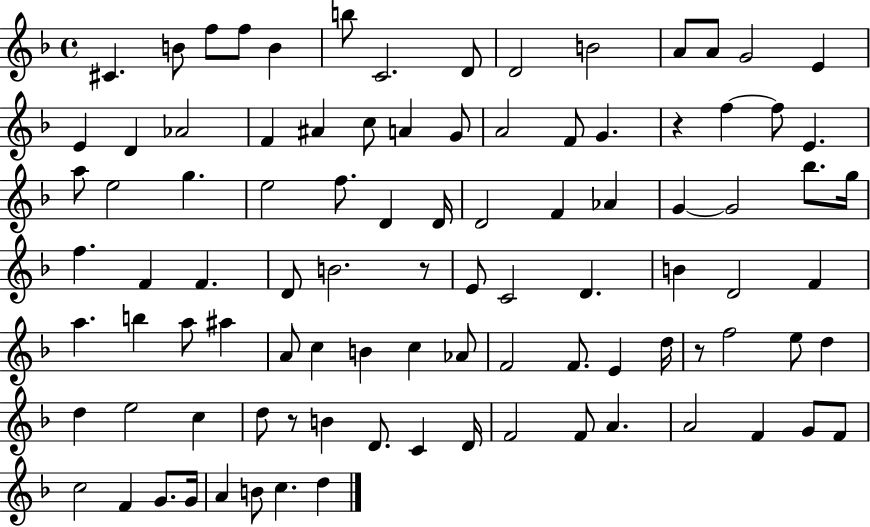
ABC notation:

X:1
T:
M:C
L:1/8
K:F
^C3 =B f f =B2 | =b C6 D | D4 =B4 | A A G4 E2 |
E2 D2 _A4 | F2 ^A2 c =A2 G | A4 F G3 | z2 f2- f E3 |
a e4 g3 | e4 f3/2 D2 D/2 | D4 F2 _A2 | G2- G4 b3/2 g/2 |
f3 F2 F3 | D =B6 z | E C4 D3 | =B2 D4 F2 |
a3 =b2 a ^a2 | A c2 =B2 c2 _A | F4 F3/2 E2 d/2 | z f4 e d2 |
d2 e4 c2 | d z =B2 D3/2 C2 D/2 | F4 F A3 | A4 F2 G F |
c4 F2 G3/2 G/2 | A2 =B c3 d2 |]